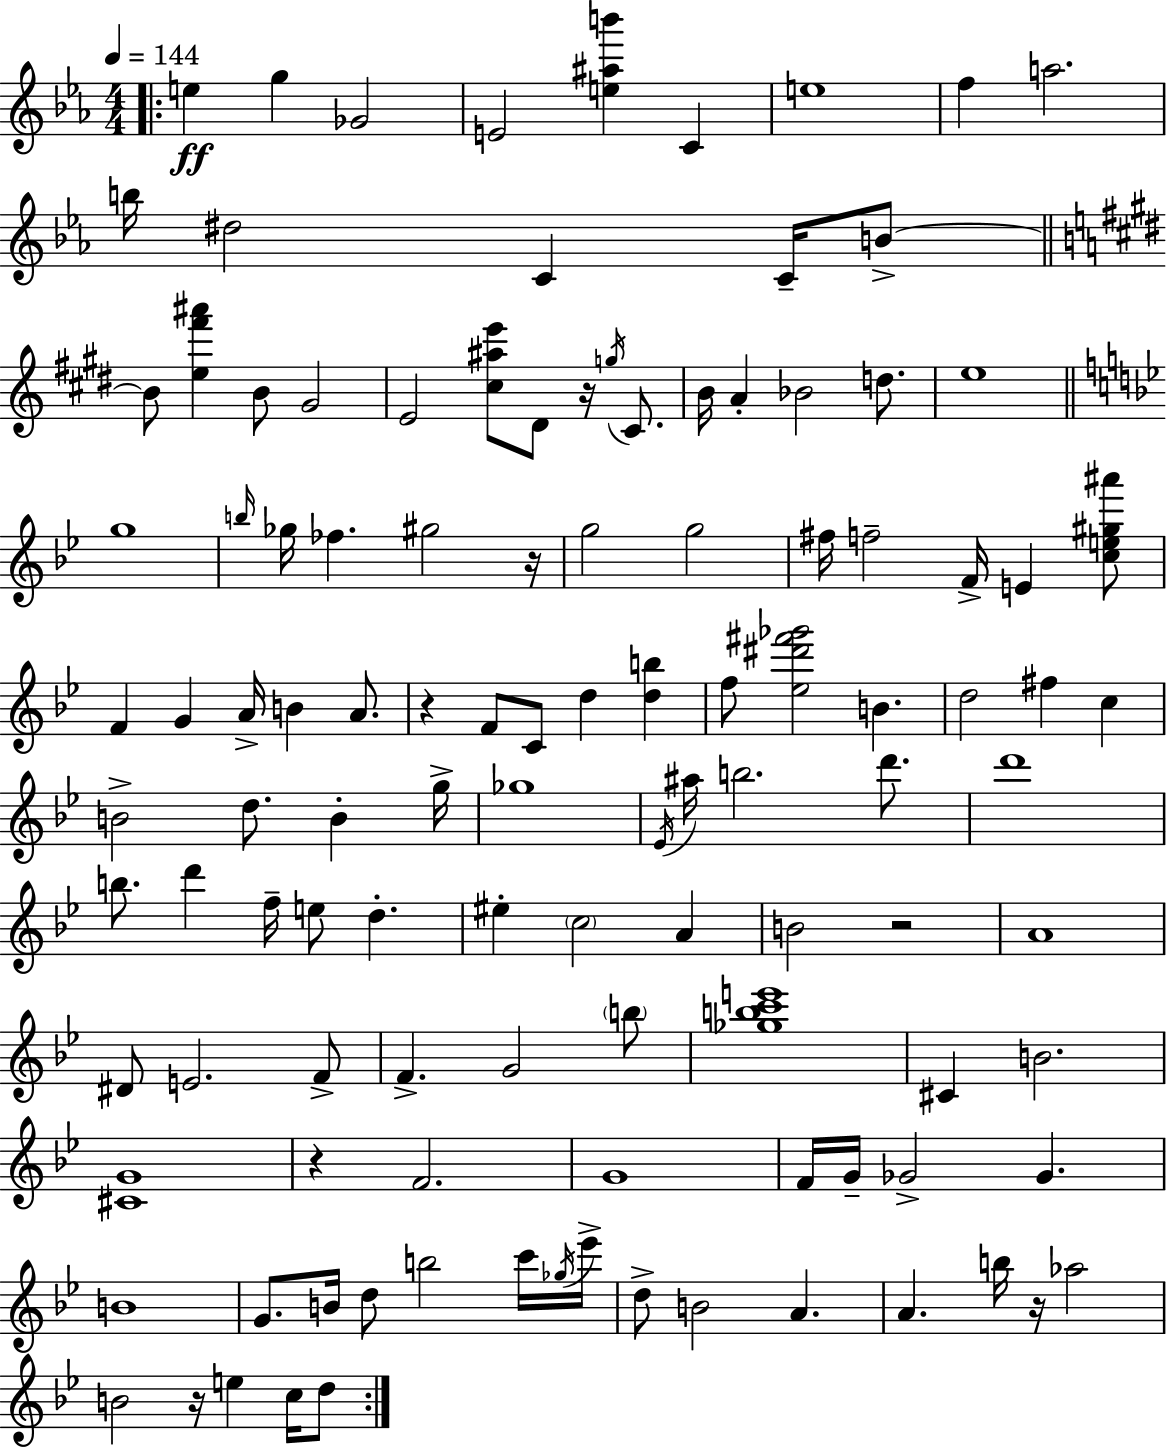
X:1
T:
M:4/4
L:1/8
Q:1/4=144
K:Cm
|: !ff!=e2 g2 _G4 | =E4 [=e^a=b']2 C2 | =e8 | f2 =a6 |
=b/2 ^d4 C2 !tenuto!C/2 !accent!=B- ||
K:E
B [ef'^a']2 B G4 | E4 [c^ae'] D z/2 {/=g/2} C3/2 | B/2 .A2 _B4 =d3/2 | e8 ||
K:Gm
g8 | {=b/2} _g/2 _f3 ^g4 z/2 | g4 g4 | ^f/2 !tenuto!=f4 !accent!=F/2 =E2 [c=e^g^a'] |
F2 G2 !accent!A/2 =B2 A3/2 | z2 F C d2 [d=b]2 | f [e^d'^f'_g']4 =B3 | d4 ^f2 c2 |
!accent!=B4 d3/2 .=B2 !accent!g/2 | _g8 | {/E/2} ^a/2 =b6 d'3/2 | d'8 |
=b3/2 d'2 !tenuto!f/2 =e .d3 | .^e2 c4 A2 | =B4 z4 | A8 |
^D =E6 !accent!F | !accent!F3 G4 =b | [_g=bc'=e']8 | ^C2 =B6 |
[^CG]8 | z2 F6 | G8 | F/2 !tenuto!G/2 !accent!_G4 _G3 |
=B8 | G3/2 =B/2 d =b4 c'/2 {/_g/2} !accent!e'/2 | !accent!d =B4 A3 | A3 =b/2 z/2 _a4 |
=B4 z/2 =e2 c/2 d :|